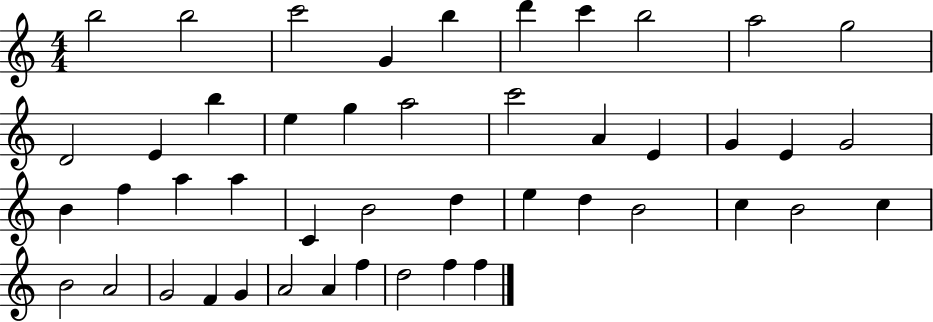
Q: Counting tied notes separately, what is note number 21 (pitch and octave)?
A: E4